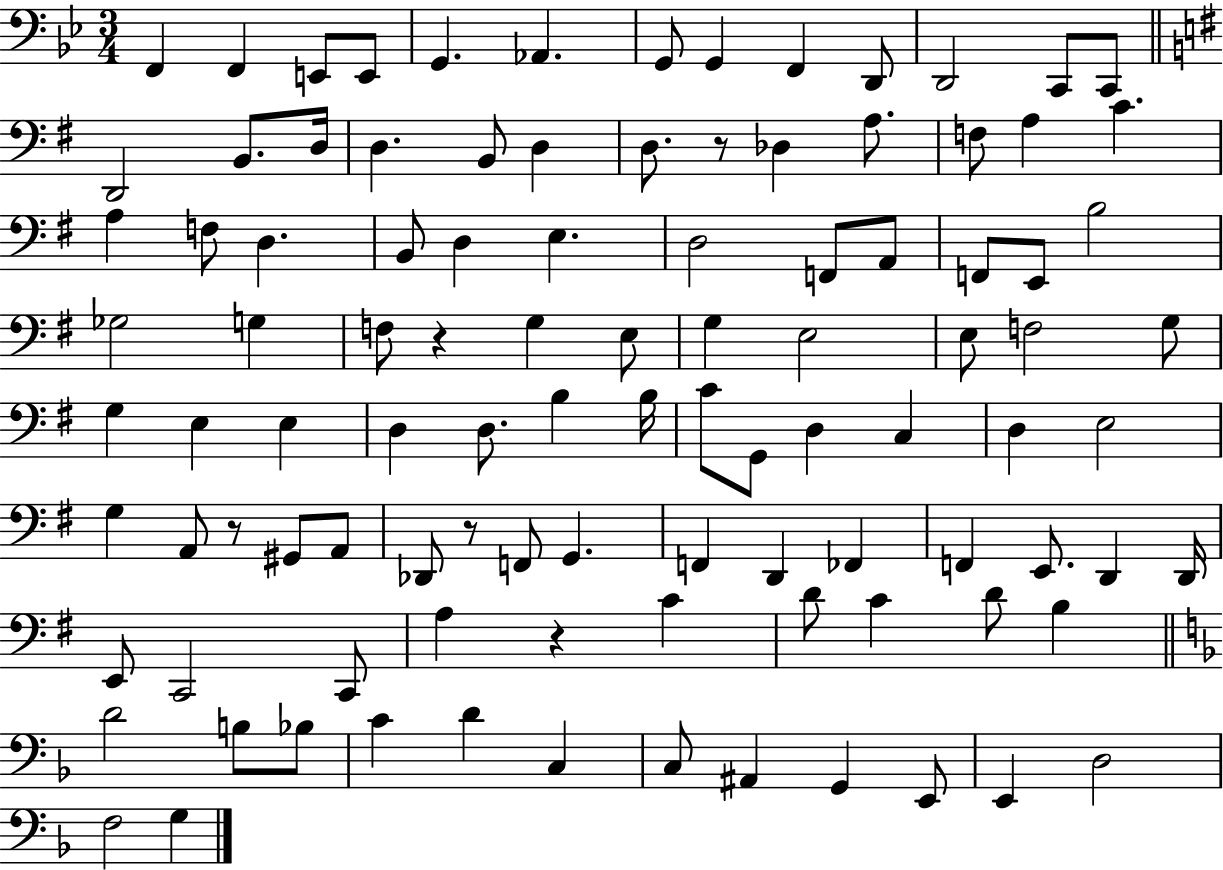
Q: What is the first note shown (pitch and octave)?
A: F2